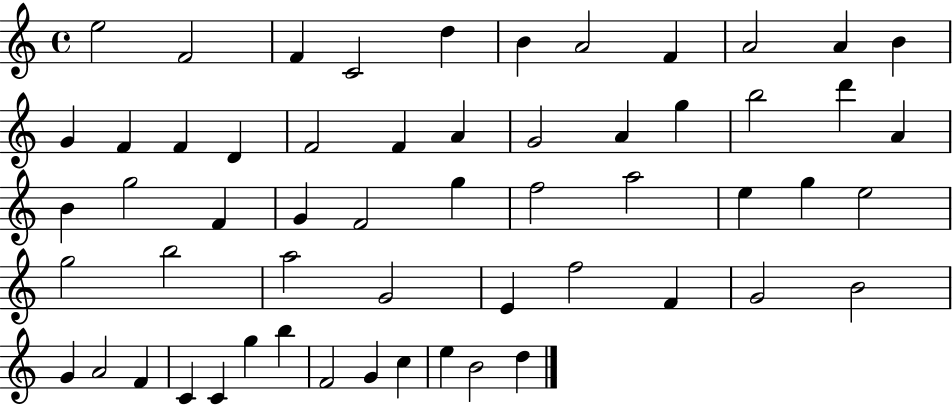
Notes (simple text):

E5/h F4/h F4/q C4/h D5/q B4/q A4/h F4/q A4/h A4/q B4/q G4/q F4/q F4/q D4/q F4/h F4/q A4/q G4/h A4/q G5/q B5/h D6/q A4/q B4/q G5/h F4/q G4/q F4/h G5/q F5/h A5/h E5/q G5/q E5/h G5/h B5/h A5/h G4/h E4/q F5/h F4/q G4/h B4/h G4/q A4/h F4/q C4/q C4/q G5/q B5/q F4/h G4/q C5/q E5/q B4/h D5/q